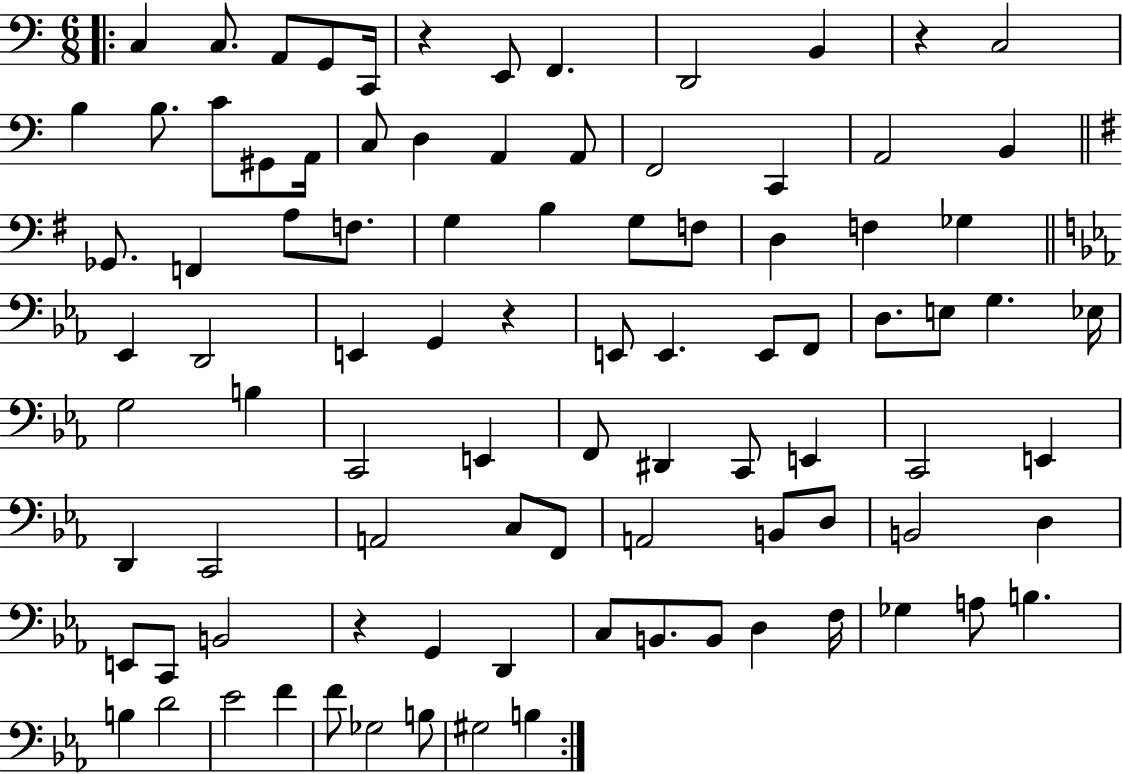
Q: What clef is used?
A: bass